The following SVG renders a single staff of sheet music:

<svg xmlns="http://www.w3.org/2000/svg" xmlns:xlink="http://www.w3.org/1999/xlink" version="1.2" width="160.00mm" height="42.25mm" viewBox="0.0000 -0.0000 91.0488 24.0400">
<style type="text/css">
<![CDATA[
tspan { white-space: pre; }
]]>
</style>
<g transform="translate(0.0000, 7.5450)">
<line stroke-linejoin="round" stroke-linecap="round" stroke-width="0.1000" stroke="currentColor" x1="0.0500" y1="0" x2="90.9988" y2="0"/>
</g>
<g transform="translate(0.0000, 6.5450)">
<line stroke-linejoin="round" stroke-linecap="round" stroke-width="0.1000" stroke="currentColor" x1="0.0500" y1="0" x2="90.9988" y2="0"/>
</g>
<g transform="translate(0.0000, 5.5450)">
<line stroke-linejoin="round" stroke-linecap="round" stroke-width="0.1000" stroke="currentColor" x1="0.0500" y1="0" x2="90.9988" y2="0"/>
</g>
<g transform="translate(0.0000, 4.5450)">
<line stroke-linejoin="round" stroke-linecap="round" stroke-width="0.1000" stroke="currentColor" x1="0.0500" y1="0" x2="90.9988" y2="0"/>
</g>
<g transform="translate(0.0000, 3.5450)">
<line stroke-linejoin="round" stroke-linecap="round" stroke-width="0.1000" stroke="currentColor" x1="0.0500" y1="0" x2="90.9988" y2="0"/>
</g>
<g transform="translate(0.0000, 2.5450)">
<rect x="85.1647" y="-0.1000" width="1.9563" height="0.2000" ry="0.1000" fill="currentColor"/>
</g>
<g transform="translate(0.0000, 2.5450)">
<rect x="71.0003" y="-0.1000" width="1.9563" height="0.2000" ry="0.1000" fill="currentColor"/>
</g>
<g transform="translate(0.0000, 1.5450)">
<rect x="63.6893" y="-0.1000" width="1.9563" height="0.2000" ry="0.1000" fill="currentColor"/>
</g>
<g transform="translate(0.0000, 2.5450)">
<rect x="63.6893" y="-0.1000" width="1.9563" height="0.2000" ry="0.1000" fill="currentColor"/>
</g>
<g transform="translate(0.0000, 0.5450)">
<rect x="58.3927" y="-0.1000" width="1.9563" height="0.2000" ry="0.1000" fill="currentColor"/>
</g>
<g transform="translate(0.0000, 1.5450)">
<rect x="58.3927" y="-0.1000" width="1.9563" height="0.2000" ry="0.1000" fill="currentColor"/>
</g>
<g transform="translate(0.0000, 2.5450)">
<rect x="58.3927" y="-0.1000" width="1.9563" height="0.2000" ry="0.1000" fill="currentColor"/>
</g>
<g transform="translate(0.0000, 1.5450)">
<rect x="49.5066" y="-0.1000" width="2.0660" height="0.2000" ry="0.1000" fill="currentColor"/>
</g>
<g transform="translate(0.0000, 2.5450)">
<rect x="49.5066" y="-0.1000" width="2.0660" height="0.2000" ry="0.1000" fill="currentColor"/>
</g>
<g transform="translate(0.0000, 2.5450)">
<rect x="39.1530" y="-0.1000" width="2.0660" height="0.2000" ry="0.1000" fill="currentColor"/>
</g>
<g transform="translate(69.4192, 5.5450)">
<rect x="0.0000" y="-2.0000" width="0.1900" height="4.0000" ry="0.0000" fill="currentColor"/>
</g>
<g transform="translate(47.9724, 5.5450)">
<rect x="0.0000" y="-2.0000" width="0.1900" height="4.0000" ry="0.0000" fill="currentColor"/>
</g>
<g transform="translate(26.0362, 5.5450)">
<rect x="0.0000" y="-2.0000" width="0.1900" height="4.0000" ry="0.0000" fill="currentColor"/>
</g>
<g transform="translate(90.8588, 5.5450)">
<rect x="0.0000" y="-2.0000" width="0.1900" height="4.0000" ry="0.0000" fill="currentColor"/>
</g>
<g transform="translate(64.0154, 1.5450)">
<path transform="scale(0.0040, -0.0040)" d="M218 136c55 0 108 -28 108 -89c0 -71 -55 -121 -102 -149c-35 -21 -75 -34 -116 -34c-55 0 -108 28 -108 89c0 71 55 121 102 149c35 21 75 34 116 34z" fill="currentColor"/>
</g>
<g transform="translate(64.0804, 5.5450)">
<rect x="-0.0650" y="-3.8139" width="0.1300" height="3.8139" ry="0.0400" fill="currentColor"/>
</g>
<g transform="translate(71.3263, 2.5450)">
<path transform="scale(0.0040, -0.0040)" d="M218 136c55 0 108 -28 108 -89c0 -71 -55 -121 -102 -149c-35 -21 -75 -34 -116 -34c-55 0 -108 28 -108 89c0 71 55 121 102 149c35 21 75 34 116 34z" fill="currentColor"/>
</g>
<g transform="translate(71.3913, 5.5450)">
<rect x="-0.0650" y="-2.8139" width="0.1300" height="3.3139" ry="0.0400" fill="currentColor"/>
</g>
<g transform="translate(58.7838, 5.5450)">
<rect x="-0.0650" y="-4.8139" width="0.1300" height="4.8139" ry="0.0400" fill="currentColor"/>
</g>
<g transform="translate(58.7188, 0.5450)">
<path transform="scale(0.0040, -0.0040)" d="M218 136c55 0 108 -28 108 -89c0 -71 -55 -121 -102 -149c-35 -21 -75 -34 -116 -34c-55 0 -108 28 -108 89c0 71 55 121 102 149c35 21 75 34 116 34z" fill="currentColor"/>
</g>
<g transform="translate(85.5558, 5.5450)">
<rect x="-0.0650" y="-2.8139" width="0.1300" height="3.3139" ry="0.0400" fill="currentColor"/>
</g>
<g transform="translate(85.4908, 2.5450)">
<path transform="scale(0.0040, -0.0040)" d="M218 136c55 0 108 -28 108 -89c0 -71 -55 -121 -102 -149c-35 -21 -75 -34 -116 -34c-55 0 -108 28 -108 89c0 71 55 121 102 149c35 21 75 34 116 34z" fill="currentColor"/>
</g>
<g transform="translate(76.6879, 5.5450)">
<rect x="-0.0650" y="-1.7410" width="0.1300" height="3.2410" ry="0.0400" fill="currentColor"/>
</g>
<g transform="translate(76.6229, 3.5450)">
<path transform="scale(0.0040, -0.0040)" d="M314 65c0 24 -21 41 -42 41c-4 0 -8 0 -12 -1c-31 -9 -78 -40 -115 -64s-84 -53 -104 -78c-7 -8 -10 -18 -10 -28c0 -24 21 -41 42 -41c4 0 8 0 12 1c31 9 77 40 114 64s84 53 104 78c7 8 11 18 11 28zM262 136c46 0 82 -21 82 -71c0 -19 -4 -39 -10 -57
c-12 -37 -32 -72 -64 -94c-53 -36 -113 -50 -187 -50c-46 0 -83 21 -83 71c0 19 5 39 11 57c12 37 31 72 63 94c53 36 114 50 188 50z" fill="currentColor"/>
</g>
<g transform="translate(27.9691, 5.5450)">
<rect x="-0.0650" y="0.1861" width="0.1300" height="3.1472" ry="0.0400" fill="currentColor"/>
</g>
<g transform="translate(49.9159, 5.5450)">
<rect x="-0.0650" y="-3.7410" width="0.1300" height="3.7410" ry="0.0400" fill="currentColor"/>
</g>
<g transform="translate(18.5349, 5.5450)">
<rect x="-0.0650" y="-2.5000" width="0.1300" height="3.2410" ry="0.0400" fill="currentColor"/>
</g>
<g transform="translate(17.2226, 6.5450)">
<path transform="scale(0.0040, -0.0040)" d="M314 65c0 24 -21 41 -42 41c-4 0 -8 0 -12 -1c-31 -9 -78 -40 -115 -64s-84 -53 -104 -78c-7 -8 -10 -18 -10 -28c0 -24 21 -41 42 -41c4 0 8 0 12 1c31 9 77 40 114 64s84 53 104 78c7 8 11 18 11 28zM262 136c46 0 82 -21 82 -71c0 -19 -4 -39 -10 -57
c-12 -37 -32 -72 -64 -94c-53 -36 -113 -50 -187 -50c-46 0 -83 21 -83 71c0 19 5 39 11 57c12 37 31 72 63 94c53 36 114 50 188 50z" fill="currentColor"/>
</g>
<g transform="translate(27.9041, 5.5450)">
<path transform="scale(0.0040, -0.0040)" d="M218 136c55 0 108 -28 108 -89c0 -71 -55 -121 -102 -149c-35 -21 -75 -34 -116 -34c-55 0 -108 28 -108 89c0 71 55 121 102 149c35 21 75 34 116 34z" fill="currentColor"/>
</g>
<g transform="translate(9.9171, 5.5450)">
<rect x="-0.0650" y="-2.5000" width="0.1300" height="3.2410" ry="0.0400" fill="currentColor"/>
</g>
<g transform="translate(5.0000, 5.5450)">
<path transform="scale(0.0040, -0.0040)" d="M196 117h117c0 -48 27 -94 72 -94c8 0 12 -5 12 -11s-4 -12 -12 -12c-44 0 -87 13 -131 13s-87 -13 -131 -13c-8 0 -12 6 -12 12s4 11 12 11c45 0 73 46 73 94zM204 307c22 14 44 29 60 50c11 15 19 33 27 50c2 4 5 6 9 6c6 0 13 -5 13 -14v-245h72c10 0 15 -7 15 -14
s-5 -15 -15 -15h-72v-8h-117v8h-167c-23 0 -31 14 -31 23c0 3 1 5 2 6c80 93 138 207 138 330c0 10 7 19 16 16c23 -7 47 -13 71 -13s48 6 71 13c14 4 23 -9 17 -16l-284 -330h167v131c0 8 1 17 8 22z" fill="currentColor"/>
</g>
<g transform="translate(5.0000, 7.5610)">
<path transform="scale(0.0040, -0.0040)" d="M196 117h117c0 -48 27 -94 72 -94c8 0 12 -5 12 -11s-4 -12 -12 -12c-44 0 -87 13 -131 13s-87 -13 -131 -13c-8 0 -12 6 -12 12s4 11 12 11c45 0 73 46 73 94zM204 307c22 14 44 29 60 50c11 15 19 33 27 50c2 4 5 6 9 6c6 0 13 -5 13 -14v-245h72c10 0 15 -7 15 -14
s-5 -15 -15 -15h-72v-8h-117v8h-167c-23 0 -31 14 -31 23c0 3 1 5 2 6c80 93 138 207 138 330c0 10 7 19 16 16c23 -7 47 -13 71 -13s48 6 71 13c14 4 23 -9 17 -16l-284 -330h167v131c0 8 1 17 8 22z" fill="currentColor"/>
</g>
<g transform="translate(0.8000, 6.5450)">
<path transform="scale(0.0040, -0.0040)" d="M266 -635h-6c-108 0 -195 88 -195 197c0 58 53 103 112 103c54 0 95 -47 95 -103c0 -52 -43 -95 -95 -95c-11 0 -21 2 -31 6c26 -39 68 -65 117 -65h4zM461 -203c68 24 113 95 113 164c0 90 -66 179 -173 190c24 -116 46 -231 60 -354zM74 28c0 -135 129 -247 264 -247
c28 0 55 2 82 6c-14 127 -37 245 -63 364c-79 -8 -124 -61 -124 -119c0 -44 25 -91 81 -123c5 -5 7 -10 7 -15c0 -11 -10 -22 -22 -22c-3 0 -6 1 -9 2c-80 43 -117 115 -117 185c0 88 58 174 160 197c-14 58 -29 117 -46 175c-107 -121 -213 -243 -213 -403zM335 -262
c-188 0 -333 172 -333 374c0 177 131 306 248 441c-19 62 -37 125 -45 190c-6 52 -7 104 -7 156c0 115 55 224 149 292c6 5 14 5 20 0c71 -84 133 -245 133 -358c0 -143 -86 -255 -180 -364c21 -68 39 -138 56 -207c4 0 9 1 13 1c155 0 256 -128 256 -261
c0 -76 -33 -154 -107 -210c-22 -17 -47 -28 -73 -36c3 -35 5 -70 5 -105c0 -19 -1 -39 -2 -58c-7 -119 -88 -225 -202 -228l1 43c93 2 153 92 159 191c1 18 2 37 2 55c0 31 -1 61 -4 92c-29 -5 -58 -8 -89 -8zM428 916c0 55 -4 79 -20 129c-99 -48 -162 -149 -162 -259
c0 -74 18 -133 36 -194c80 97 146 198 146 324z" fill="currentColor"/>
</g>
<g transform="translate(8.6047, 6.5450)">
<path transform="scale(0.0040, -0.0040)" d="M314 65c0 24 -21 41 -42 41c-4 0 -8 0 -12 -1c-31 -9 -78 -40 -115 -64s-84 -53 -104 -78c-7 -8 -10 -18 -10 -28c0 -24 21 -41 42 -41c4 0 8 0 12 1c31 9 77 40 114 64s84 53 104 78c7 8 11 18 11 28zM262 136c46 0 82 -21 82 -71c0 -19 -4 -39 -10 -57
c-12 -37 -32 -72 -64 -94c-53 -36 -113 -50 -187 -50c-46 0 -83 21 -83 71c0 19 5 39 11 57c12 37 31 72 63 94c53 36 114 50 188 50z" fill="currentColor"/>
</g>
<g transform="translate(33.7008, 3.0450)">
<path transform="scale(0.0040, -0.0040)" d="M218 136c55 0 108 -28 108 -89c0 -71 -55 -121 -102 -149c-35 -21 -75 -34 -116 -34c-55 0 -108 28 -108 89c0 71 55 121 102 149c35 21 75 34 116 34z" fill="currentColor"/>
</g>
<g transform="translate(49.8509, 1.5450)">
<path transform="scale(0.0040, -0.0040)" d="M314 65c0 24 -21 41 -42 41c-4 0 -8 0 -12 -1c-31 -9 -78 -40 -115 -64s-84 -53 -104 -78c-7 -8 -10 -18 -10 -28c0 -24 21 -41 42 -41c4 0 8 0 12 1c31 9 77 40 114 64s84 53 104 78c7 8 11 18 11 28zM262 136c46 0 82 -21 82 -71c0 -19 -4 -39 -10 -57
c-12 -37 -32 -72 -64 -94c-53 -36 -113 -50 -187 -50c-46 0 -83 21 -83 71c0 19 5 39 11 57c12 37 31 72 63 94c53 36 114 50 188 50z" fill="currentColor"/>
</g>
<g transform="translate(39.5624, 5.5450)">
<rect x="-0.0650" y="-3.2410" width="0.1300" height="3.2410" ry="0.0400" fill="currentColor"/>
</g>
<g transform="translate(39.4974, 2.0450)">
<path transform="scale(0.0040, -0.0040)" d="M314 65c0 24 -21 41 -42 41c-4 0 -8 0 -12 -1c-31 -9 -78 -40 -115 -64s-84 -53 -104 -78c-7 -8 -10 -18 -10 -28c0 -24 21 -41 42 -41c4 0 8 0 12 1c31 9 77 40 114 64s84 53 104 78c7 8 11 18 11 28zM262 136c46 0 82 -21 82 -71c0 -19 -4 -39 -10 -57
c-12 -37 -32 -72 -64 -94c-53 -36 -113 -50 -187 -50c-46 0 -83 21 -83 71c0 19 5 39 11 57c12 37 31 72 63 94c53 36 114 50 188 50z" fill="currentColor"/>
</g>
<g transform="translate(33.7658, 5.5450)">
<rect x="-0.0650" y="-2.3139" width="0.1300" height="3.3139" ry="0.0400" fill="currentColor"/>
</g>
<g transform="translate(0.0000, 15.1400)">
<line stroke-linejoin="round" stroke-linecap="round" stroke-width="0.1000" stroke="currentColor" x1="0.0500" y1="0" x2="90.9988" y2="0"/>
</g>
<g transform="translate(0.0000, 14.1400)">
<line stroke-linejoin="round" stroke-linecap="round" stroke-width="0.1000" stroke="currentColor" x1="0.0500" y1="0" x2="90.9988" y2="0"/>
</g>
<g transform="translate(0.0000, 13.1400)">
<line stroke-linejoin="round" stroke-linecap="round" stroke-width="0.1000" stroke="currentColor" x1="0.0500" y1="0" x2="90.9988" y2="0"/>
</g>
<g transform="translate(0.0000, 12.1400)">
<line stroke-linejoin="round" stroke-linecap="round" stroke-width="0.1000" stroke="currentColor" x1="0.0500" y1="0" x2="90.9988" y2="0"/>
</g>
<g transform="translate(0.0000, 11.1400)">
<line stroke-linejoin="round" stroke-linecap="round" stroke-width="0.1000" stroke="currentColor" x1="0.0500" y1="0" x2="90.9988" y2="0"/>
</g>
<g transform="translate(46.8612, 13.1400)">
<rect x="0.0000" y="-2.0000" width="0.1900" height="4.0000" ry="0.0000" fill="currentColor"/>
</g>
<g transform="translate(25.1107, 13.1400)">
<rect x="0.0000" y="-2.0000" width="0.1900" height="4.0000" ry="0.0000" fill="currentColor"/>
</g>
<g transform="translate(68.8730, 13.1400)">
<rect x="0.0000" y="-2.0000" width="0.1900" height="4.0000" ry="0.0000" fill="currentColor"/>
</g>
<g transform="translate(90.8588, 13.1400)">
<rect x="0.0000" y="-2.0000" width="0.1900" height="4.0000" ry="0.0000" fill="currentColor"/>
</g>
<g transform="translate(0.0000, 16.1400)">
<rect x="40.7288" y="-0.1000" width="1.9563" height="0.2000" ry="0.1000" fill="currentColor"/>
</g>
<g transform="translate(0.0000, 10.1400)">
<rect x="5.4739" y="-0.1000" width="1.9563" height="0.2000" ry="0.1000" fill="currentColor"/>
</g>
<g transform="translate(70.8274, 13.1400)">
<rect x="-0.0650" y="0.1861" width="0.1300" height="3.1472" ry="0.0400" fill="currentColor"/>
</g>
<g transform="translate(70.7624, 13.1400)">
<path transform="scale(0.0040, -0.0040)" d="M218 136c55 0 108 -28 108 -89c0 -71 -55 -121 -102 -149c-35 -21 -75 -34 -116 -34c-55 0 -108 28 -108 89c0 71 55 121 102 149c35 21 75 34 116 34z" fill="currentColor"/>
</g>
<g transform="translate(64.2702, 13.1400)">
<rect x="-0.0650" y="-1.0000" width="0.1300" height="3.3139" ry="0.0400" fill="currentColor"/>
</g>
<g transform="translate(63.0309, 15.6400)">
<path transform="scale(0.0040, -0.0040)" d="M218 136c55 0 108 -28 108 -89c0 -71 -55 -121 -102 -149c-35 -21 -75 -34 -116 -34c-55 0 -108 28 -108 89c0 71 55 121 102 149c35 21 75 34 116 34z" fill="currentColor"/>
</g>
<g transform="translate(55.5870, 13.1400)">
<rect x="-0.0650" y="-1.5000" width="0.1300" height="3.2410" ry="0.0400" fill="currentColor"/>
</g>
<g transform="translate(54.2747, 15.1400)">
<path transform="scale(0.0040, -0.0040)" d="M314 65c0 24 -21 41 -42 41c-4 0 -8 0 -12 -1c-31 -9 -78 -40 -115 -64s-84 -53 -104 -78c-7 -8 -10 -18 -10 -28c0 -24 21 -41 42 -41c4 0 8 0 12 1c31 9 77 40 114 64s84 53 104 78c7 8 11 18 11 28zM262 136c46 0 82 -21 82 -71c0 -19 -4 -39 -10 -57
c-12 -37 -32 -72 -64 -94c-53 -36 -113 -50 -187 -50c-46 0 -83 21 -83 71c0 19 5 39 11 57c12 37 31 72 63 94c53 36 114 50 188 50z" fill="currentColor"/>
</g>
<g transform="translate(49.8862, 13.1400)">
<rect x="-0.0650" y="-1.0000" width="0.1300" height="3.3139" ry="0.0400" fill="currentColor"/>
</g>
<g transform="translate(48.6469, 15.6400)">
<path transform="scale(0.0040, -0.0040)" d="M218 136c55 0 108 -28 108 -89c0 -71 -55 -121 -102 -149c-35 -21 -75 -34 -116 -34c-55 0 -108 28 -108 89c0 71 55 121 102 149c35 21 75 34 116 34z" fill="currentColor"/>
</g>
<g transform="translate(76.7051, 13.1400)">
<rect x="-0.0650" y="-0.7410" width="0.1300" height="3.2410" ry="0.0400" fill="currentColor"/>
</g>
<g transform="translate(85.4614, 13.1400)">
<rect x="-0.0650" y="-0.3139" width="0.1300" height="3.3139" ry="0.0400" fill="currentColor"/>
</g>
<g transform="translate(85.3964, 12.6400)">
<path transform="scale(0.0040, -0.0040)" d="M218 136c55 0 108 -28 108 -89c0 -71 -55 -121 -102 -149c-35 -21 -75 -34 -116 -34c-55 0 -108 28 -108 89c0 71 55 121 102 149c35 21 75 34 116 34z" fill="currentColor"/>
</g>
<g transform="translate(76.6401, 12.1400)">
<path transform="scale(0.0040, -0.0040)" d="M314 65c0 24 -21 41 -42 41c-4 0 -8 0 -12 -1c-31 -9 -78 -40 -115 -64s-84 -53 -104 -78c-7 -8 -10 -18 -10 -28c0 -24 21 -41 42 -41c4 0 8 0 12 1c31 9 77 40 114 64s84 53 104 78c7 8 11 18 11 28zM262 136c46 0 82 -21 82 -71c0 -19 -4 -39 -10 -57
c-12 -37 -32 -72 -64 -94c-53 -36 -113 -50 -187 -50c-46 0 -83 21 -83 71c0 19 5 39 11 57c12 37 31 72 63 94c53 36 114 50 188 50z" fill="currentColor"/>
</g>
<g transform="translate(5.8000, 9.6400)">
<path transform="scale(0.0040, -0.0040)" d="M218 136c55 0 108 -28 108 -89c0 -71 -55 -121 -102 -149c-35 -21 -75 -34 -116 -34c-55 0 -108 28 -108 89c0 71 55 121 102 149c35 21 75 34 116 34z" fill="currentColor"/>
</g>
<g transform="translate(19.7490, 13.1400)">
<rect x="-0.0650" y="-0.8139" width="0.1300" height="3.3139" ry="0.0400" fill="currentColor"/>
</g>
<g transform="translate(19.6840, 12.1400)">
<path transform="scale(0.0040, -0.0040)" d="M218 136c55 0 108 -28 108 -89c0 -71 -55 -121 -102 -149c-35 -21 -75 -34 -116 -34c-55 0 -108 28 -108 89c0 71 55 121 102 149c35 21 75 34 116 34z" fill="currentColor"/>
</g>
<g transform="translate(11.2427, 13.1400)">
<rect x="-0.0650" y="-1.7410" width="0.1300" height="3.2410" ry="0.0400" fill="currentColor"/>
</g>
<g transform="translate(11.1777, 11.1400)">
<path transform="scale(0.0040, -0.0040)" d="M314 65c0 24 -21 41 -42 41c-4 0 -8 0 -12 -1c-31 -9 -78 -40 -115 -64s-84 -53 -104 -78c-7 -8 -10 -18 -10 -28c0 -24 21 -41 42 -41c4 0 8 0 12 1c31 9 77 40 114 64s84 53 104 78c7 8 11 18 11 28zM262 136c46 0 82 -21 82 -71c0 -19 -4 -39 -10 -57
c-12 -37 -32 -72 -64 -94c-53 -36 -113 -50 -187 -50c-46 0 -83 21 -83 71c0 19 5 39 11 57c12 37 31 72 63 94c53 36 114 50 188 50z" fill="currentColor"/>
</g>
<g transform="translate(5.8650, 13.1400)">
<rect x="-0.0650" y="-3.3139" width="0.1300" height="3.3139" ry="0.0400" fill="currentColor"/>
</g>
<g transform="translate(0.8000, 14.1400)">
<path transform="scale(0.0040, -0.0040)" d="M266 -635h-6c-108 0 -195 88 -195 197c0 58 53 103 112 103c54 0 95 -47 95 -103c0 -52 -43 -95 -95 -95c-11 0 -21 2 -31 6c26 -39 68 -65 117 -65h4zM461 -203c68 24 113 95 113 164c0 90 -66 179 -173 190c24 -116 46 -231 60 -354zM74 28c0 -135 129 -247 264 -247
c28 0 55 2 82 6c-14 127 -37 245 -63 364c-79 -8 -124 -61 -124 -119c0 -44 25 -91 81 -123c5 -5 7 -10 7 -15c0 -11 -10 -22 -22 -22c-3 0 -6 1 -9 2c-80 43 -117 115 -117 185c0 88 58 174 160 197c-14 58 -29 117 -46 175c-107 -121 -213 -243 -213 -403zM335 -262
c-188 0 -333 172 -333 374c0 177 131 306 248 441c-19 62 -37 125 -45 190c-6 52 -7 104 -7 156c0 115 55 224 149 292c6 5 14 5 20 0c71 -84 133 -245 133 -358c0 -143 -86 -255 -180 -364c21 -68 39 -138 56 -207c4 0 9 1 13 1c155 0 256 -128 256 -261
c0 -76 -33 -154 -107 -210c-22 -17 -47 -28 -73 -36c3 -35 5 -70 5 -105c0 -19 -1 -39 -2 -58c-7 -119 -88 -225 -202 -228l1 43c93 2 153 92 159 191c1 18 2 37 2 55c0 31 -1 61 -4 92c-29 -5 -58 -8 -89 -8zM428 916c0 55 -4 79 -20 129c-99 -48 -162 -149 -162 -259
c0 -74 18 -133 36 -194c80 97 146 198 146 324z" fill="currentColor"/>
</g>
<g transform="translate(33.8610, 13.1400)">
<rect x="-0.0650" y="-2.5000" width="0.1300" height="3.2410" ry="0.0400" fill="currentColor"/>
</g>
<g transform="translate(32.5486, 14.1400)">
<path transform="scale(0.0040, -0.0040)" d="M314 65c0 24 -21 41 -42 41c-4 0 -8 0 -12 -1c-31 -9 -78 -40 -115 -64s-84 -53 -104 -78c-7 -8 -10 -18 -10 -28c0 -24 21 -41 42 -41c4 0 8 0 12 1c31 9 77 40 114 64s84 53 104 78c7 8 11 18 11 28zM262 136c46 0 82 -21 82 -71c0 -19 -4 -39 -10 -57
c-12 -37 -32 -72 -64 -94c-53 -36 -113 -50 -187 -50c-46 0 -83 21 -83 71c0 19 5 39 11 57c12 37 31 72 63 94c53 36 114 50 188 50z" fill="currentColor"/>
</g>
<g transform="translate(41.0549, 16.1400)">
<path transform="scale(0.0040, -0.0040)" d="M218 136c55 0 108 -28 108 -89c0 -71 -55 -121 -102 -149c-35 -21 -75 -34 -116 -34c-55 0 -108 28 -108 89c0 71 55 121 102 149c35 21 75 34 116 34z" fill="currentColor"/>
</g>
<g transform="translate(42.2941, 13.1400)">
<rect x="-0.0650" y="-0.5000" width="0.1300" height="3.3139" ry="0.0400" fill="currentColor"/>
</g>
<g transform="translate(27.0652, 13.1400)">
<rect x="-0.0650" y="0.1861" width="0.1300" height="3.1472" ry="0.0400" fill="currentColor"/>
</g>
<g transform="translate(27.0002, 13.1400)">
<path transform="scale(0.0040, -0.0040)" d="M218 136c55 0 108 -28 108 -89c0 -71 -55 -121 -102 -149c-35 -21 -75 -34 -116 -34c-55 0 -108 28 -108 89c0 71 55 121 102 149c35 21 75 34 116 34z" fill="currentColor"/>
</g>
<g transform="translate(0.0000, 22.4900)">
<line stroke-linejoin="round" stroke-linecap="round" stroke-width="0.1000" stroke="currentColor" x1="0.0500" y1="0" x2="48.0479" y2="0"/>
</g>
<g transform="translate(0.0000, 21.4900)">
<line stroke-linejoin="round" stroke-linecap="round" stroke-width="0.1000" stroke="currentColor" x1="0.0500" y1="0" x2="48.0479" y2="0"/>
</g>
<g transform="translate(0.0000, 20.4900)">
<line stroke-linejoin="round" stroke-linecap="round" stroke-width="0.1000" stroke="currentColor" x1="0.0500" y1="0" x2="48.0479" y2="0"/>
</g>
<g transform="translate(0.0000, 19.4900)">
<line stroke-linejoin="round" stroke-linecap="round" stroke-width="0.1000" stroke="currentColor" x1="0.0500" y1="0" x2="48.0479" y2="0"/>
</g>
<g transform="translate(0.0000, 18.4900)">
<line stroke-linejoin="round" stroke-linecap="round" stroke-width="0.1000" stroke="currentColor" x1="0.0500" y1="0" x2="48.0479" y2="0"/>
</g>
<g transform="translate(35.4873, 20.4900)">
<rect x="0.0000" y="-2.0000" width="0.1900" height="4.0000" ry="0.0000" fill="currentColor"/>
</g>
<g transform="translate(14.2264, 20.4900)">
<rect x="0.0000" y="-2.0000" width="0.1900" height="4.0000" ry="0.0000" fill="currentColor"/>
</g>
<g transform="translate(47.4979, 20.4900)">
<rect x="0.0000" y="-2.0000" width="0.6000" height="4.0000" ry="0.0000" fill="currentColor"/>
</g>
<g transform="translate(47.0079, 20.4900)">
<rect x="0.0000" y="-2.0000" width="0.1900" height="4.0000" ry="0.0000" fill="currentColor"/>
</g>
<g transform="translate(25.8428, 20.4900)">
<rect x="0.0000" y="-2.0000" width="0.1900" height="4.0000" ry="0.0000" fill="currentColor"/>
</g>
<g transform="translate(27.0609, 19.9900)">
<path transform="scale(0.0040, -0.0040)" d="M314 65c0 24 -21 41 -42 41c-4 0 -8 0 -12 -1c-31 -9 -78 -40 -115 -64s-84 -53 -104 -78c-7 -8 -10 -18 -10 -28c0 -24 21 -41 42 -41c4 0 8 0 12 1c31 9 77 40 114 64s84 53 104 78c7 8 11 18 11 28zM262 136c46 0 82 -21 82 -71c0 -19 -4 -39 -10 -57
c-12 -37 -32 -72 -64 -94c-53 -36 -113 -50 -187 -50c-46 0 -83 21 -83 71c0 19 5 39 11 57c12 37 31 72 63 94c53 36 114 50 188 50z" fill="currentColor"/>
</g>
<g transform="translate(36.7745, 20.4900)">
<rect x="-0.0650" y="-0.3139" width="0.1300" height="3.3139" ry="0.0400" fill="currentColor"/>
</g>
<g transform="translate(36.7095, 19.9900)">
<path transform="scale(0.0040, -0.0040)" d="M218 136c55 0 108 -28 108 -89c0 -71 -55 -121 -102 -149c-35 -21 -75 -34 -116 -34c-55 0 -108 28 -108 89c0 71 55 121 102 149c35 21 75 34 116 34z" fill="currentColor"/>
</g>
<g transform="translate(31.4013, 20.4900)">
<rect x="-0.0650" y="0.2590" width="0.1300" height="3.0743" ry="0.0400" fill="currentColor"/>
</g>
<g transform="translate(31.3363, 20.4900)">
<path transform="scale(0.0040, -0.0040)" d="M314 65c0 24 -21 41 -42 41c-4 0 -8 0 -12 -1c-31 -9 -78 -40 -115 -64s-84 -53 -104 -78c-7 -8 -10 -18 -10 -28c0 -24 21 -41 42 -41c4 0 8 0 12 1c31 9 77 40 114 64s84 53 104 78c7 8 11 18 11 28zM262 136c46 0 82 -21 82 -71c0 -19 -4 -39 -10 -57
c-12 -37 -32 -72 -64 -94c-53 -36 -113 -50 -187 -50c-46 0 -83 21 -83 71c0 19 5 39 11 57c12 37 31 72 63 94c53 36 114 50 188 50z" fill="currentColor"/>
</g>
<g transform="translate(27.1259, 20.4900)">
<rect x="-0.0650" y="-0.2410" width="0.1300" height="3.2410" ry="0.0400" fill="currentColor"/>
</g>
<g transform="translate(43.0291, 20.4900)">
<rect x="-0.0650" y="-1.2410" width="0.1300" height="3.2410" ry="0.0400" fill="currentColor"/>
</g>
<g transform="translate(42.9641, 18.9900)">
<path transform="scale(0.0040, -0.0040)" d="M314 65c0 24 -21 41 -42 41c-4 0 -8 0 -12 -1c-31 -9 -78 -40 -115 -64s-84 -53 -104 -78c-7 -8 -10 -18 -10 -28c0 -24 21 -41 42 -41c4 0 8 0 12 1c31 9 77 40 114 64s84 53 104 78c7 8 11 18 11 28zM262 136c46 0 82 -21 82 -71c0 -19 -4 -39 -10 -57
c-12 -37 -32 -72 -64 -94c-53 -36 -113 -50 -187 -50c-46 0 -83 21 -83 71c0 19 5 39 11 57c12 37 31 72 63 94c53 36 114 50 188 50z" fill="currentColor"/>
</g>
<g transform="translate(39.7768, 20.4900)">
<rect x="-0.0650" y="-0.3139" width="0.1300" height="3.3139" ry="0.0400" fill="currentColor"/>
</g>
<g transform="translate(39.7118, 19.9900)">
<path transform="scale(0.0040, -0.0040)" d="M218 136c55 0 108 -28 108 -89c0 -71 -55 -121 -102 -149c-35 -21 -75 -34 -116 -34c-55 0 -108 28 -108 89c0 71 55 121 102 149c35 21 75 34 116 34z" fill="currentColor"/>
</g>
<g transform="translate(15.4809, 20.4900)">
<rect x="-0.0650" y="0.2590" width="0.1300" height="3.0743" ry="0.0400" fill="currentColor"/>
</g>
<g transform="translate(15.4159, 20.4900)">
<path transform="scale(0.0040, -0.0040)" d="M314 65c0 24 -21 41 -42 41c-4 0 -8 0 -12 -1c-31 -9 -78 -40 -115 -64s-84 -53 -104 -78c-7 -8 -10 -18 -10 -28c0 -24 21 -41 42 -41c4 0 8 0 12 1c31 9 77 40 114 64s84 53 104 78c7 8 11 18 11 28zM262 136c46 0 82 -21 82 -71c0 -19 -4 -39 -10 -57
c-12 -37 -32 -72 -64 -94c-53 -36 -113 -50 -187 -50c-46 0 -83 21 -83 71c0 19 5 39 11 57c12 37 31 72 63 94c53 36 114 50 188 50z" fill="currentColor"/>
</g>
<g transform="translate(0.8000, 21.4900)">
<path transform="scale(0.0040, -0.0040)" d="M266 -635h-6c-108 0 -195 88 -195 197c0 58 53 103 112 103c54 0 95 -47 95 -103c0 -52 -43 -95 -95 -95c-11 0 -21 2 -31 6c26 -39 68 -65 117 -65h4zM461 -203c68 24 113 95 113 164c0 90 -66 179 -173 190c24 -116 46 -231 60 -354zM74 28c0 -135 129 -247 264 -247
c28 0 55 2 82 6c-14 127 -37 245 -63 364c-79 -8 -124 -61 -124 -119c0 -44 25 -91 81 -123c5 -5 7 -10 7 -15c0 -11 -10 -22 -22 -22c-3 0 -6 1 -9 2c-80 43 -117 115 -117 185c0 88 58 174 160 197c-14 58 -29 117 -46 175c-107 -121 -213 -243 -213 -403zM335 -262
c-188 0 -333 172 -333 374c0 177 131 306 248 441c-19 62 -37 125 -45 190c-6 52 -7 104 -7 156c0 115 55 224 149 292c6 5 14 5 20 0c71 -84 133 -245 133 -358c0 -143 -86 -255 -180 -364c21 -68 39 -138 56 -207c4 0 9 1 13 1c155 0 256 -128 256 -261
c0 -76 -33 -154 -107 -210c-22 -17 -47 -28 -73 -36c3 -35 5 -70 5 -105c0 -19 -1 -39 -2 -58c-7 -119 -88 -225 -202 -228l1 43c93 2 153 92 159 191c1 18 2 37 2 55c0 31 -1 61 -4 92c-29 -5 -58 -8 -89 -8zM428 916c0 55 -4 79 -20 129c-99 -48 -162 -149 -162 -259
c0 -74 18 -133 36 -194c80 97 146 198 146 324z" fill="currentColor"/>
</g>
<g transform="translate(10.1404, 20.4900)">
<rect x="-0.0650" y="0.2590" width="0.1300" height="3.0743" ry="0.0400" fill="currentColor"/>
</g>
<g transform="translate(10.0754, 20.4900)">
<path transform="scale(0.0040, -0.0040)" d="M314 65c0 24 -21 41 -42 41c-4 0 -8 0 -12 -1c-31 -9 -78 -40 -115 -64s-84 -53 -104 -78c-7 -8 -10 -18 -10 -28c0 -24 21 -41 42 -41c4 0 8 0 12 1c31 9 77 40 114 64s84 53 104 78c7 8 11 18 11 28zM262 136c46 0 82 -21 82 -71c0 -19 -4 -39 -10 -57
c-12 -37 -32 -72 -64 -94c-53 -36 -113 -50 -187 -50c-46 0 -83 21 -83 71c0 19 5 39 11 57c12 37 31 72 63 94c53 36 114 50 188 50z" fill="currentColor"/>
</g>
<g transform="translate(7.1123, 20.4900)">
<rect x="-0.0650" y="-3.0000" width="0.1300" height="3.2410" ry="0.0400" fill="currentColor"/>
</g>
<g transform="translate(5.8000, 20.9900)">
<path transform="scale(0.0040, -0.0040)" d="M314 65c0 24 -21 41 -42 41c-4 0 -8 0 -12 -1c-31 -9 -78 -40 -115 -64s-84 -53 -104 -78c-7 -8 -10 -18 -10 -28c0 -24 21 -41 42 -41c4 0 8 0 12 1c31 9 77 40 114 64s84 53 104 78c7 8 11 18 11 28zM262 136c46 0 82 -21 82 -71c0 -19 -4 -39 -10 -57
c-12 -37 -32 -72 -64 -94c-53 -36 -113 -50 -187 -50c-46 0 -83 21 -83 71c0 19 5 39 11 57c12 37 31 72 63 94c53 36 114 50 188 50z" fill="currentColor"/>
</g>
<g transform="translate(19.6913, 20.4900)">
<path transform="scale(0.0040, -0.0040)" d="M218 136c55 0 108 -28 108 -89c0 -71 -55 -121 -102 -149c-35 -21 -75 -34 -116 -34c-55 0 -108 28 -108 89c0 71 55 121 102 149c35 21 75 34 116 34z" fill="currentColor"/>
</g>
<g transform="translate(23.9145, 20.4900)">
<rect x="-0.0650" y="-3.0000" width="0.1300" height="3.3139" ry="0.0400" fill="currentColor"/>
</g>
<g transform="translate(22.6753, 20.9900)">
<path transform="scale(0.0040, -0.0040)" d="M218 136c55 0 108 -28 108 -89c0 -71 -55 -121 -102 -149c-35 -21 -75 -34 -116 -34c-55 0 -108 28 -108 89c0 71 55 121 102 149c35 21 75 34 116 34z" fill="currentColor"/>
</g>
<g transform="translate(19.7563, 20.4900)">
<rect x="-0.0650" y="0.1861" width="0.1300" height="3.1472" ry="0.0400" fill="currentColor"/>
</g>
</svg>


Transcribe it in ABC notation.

X:1
T:
M:4/4
L:1/8
K:C
G4 G4 | B2 g2 b4 | c'4 e'2 c'2 | a2 f4 a2 |
b2 f4 d2 | B2 G4 C2 | D2 E4 D2 | B2 d4 c2 |
A4 B4 | B4 B2 A2 | c4 B4 | c2 c2 e4 |]